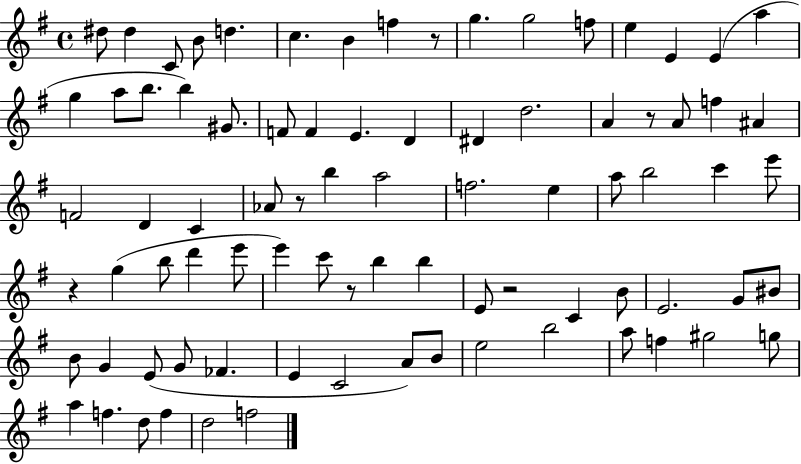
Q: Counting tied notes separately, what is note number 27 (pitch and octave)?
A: A4